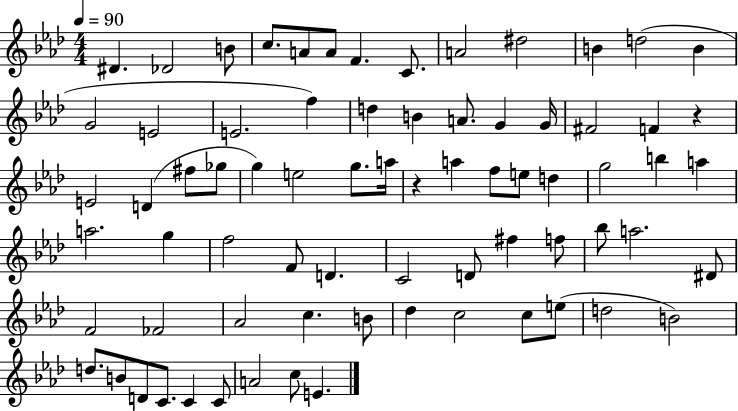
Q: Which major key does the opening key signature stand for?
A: Ab major